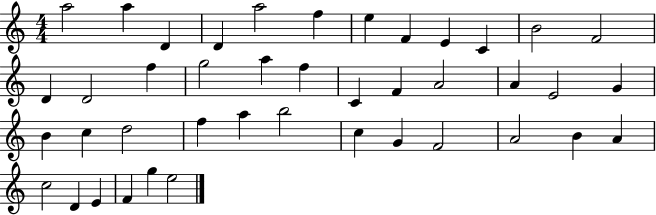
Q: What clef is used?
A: treble